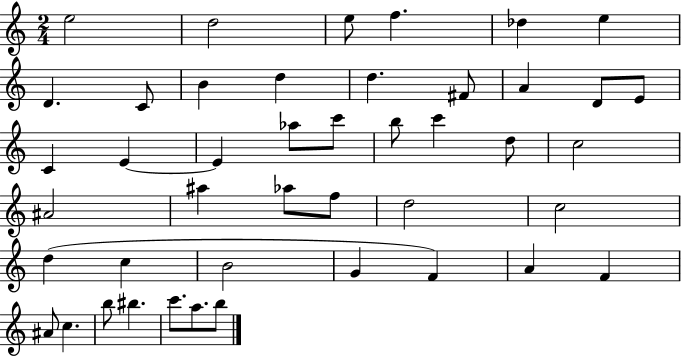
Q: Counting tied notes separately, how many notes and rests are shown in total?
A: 44